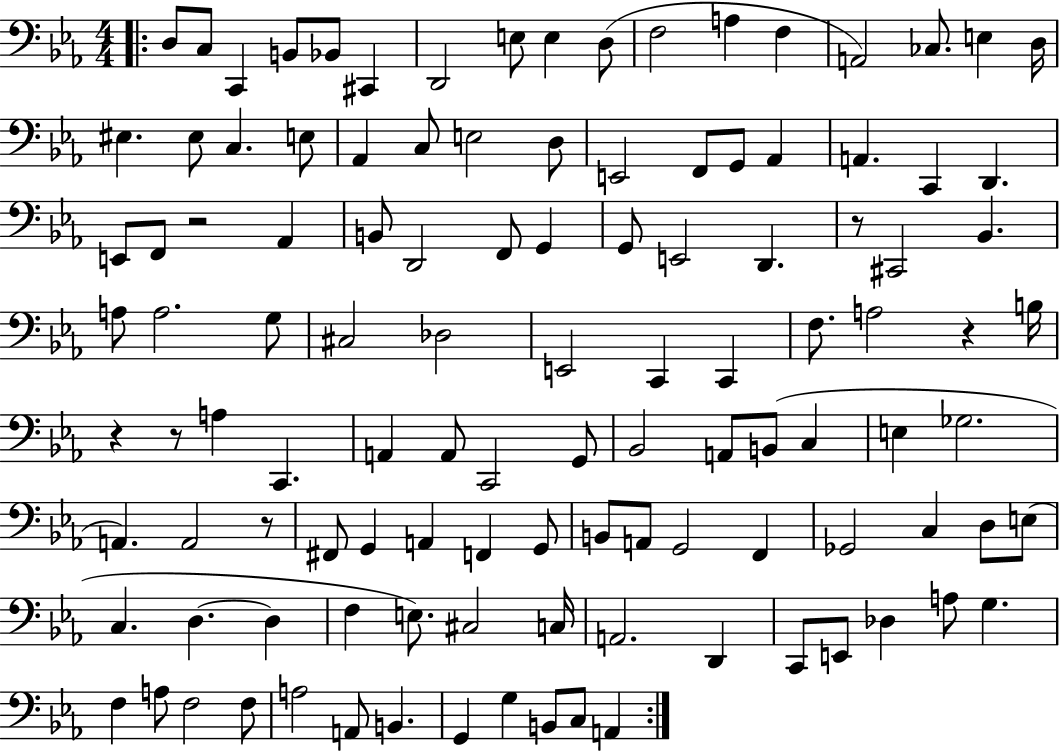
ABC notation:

X:1
T:
M:4/4
L:1/8
K:Eb clef=bass
|: D, C, C,,2 =B,, _B,, ^C,,2 | D,,4 =E, =E,2 (D, | F,4 =A,2 F,2 | =A,,4) _C,3/2 =E,2 D,/2 |
^E,3 ^E, C,3 =E, | A,,2 C, =E,4 D, | =E,,4 F,, G,, A,,2 | =A,,3 C,,2 D,,3 |
=E,, F,, z4 A,,2 | =B,, D,,4 F,, G,,2 | G,, =E,,4 D,,3 | z ^C,,4 B,,3 |
=A, =A,6 G, | ^C,4 _D,4 | =E,,4 C,,2 C,,2 | F,3/2 =A,4 z2 =B,/2 |
z2 z =A,2 C,,3 | =A,,2 =A,, C,,4 G,, | B,,4 =A,, (=B,, C,2 | =E,2 _G,6 |
=A,,3) =A,,4 z | ^F,, G,,2 =A,,2 =F,,2 G,, | =B,, =A,, G,,4 F,,2 | _G,,4 C,2 D, (=E, |
C,3 D,3- D,2 | F,2 =E,3/2) ^C,4 =C,/2 | =A,,6 D,,2 | C,, =E,, _D,2 =A, G,3 |
F,2 =A, F,4 F, | =A,4 =A,, =B,,3 | G,,2 G,2 =B,, C, =A,,2 :|